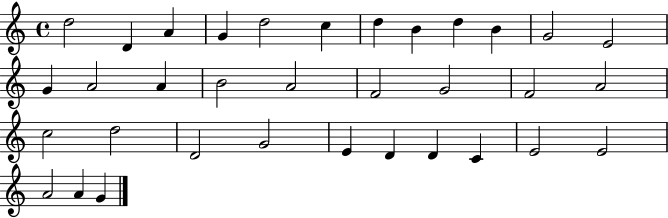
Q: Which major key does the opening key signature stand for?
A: C major